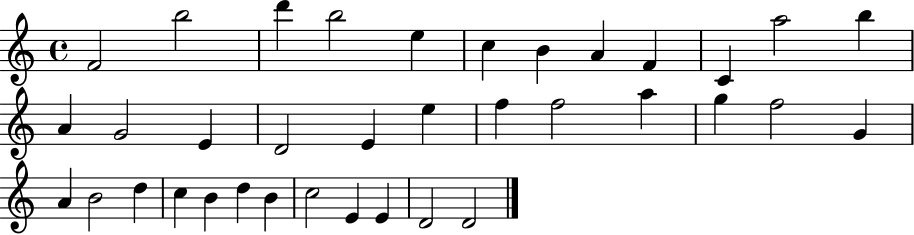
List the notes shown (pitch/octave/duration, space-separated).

F4/h B5/h D6/q B5/h E5/q C5/q B4/q A4/q F4/q C4/q A5/h B5/q A4/q G4/h E4/q D4/h E4/q E5/q F5/q F5/h A5/q G5/q F5/h G4/q A4/q B4/h D5/q C5/q B4/q D5/q B4/q C5/h E4/q E4/q D4/h D4/h